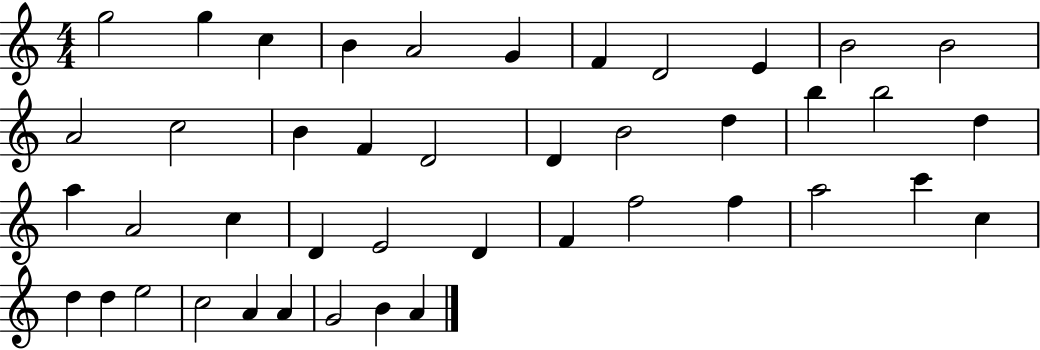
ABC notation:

X:1
T:
M:4/4
L:1/8
K:C
g4 g2 c2 | B2 A4 G2 | F2 D4 E2 | B4 B4 |
A4 c4 | B2 F2 D4 | D2 B4 d2 | b2 b4 d2 |
a2 A4 c2 | D2 E4 D2 | F2 f4 f2 | a4 c'2 c2 |
d2 d2 e4 | c4 A2 A2 | G4 B2 A2 |]